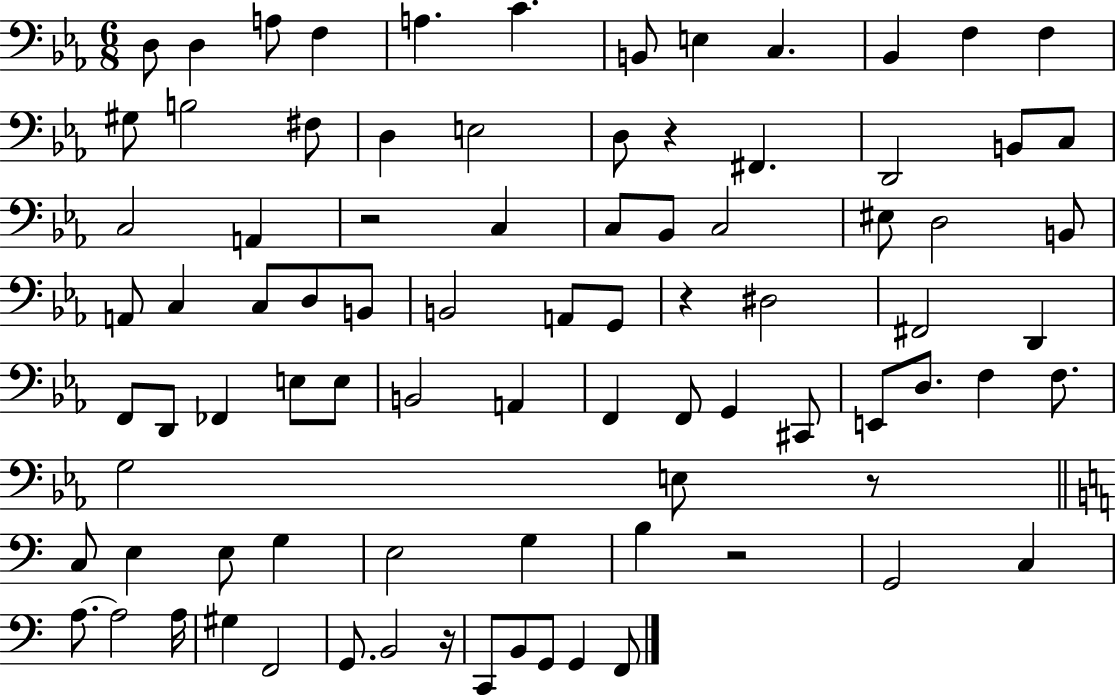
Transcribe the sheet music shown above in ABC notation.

X:1
T:
M:6/8
L:1/8
K:Eb clef=bass
D, D,2 =A, F,2 | =A,3 C3 | =B,, =E,2 C,3 | B,,2 F,2 F,2 |
^G, =B,4 ^F, | D,2 =E,4 | D, z2 ^F,,3 | D,,4 =B,, C, |
C,4 =A,,2 | z4 C,2 | C, B,, C,4 | ^E, D,4 =B,, |
=A,, C,2 C, D, =B,, | =B,,4 =A,, G,, | z2 ^D,4 | ^F,,4 D,,2 |
F,, D,, _F,,2 =E, =E, | =B,,4 =A,,2 | F,,2 F,, G,,2 ^C,, | =E,, D,3/2 F,2 F,3/2 |
G,4 =E, z ||
K:C clef=bass
C, E,2 E, G,2 | E,4 G,2 | B,2 z4 | G,,4 C,2 |
A,3/2- A,4 A,/2 | ^G,2 F,,4 | G,,3/2 B,,4 z/2 | C,, B,, G,, G,,2 F,, |]